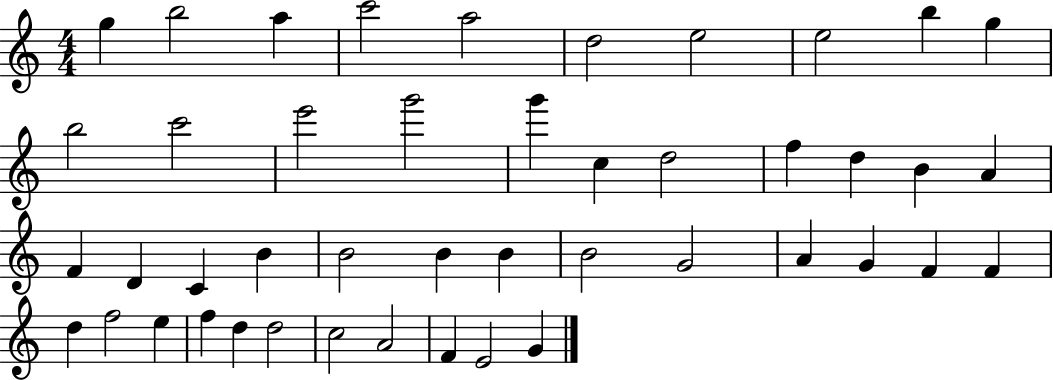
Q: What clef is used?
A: treble